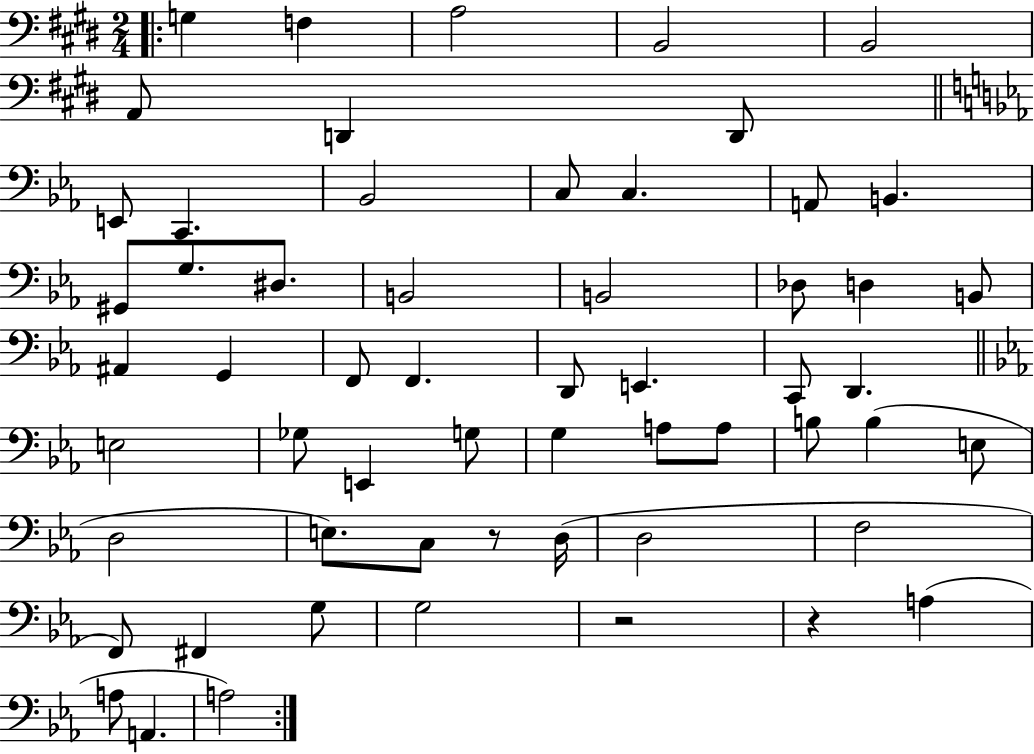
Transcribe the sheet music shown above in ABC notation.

X:1
T:
M:2/4
L:1/8
K:E clef=bass
|: =G,2 =F,2 | A,4 | B,,4 | B,,4 |
A,, =D,,2 =D,, ||
K:Eb clef=bass
=E,, C,,3 | B,,4 | C, C,3 | =A,, =B,,3 |
^G,, =G,3/2 ^D,3/2 | =B,,4 | =B,,4 | _D, =D,2 =B,, |
^A,,2 G,,2 | F,, F,,3 | D,, =E,,3 | C,, D,,3 ||
K:Eb clef=bass
=E,4 | _G, =E,,2 =G, | G,2 =A, =A, | =B, (=B,2 =E, |
D,4 | =E,3/2) C, z (D,/2 | D,4 | F,4 |
F,,) ^F,,2 G, | G,4 | z4 | z2 (=A,2 |
=A, =A,,3 | =A,4) :|